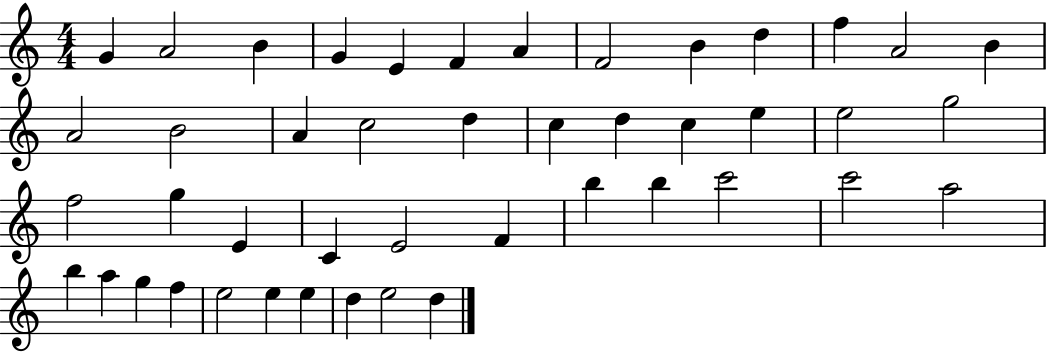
G4/q A4/h B4/q G4/q E4/q F4/q A4/q F4/h B4/q D5/q F5/q A4/h B4/q A4/h B4/h A4/q C5/h D5/q C5/q D5/q C5/q E5/q E5/h G5/h F5/h G5/q E4/q C4/q E4/h F4/q B5/q B5/q C6/h C6/h A5/h B5/q A5/q G5/q F5/q E5/h E5/q E5/q D5/q E5/h D5/q